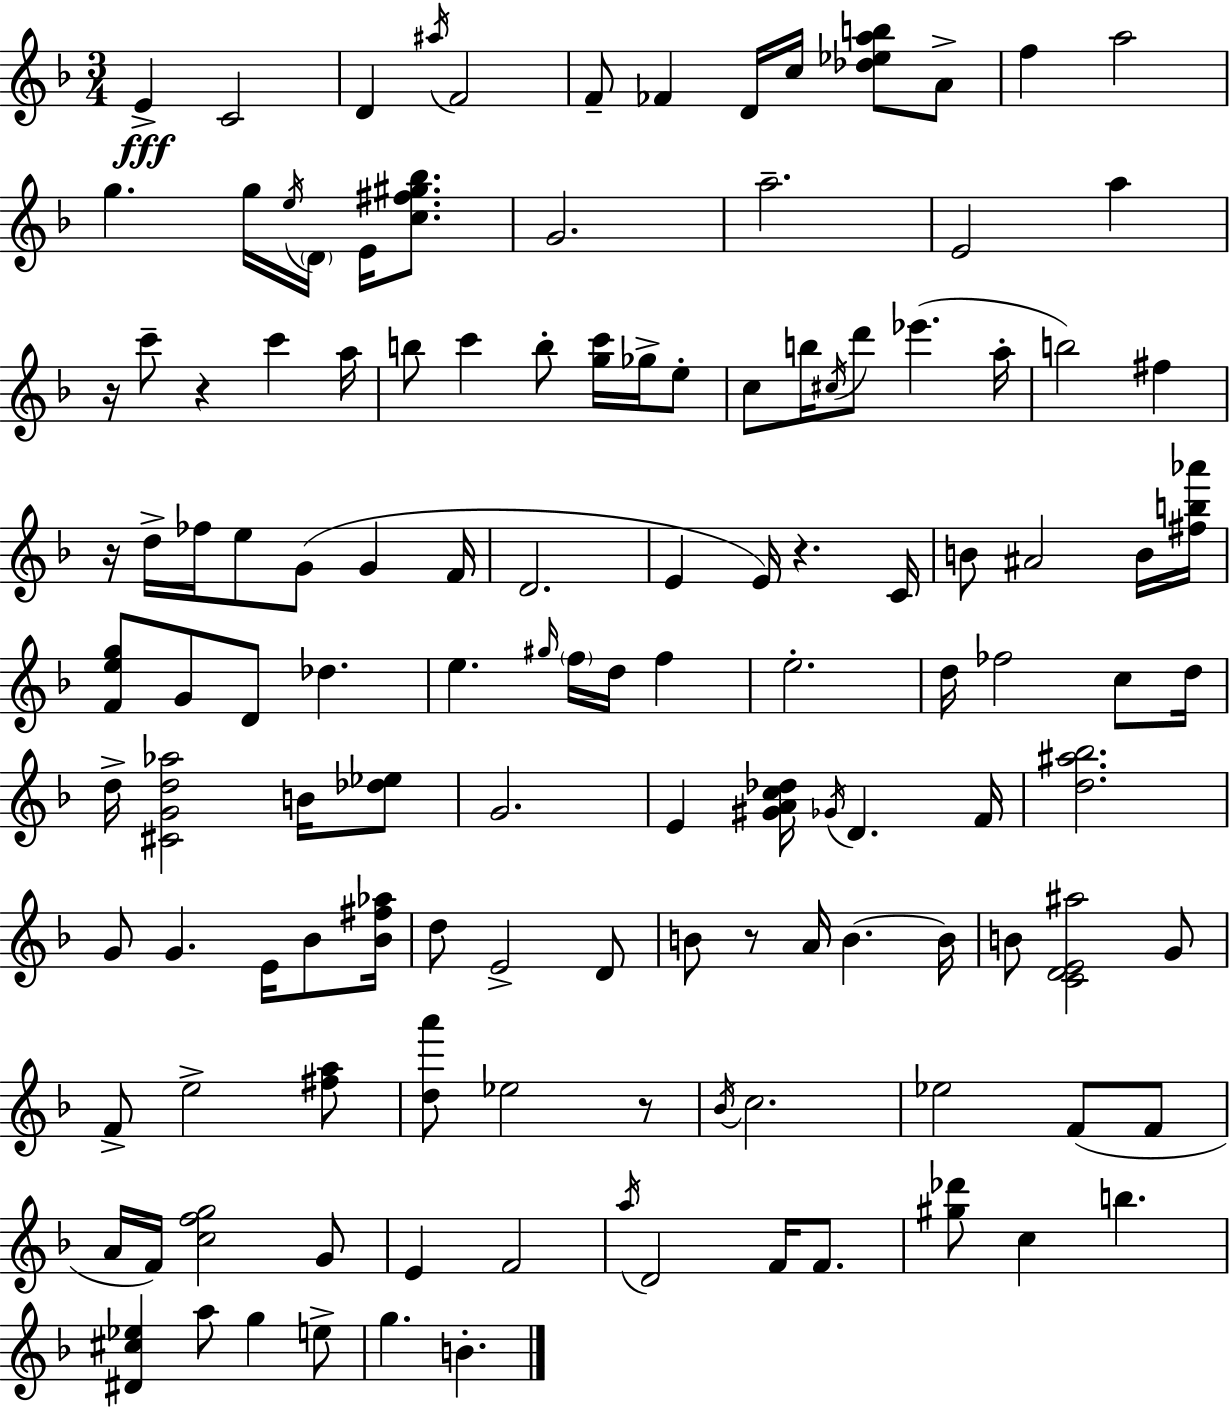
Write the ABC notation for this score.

X:1
T:
M:3/4
L:1/8
K:F
!fff!!accent!E2 C4 | D2 {/^a/2} F4 | !tenuto!F _F2 D/2 c/2 [_d_ea=b] !accent!A | f2 a4 |
g3 g/2 {/e/2} D/2 E/2 [c^f^gb]3/2 | G6 | !tenuto!a6 | E4 a2 |
z/2 !tenuto!c' z2 c'2 a/2 | =b c'2 .=b [gc']/2 !accent!_g/2 .e | c =b/2 {/^c/2} d' (_e'3 .a/2 | =b4) ^f2 |
z/2 !accent!d/2 _f/2 e (G G2 =F/2 | D6 | E2 E/2) z3 C/2 | =B ^A4 =B/2 [^f=b_a']/2 |
[Feg] G D _d3 | e3 {^g/2} f/2 d/2 f2 | .e6 | d/2 _f4 c d/2 |
!accent!d/2 [^CGd_a]4 =B/2 [_d_e] | G6 | E2 [^GAc_d]/2 {/_G/2} =D3 F/2 | [d^ab]6 |
G G3 E/2 B [B^f_a]/2 | d !accent!E4 D | =B z A/2 =B3- =B/2 | =B [CDE^a]4 G |
!accent!F !accent!e4 [^fa] | [da'] _e4 z | {/B/2} c6 | _e4 (F F |
A/2 F/2) [cfg]4 G | E2 F4 | {/a/2} D4 F/2 F3/2 | [^g_d'] c2 =b3 |
[^D^c_e]2 a g2 !accent!=e | g3 .=B3 |]